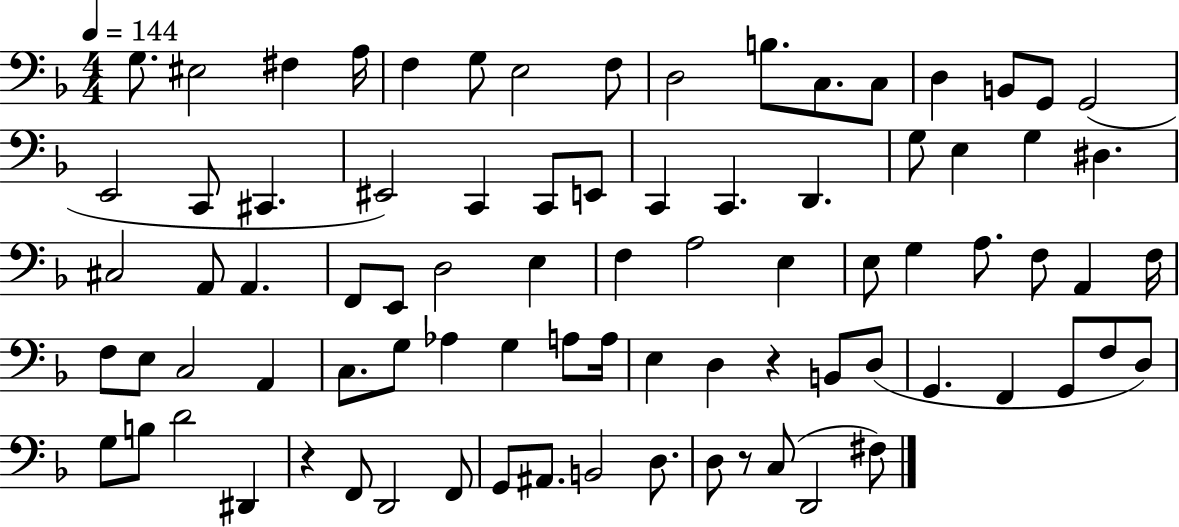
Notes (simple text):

G3/e. E#3/h F#3/q A3/s F3/q G3/e E3/h F3/e D3/h B3/e. C3/e. C3/e D3/q B2/e G2/e G2/h E2/h C2/e C#2/q. E#2/h C2/q C2/e E2/e C2/q C2/q. D2/q. G3/e E3/q G3/q D#3/q. C#3/h A2/e A2/q. F2/e E2/e D3/h E3/q F3/q A3/h E3/q E3/e G3/q A3/e. F3/e A2/q F3/s F3/e E3/e C3/h A2/q C3/e. G3/e Ab3/q G3/q A3/e A3/s E3/q D3/q R/q B2/e D3/e G2/q. F2/q G2/e F3/e D3/e G3/e B3/e D4/h D#2/q R/q F2/e D2/h F2/e G2/e A#2/e. B2/h D3/e. D3/e R/e C3/e D2/h F#3/e